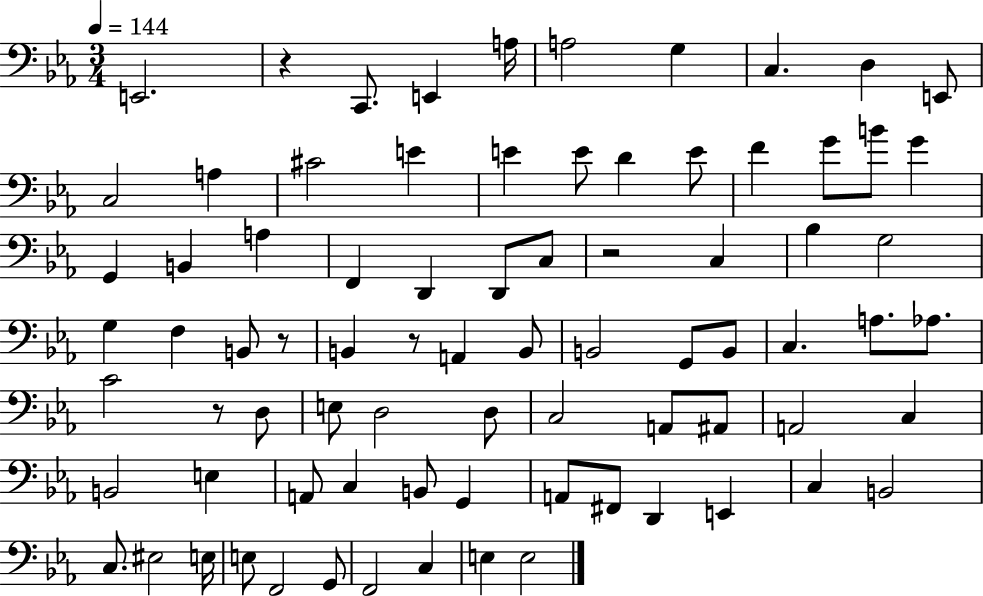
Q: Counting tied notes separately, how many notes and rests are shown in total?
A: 80